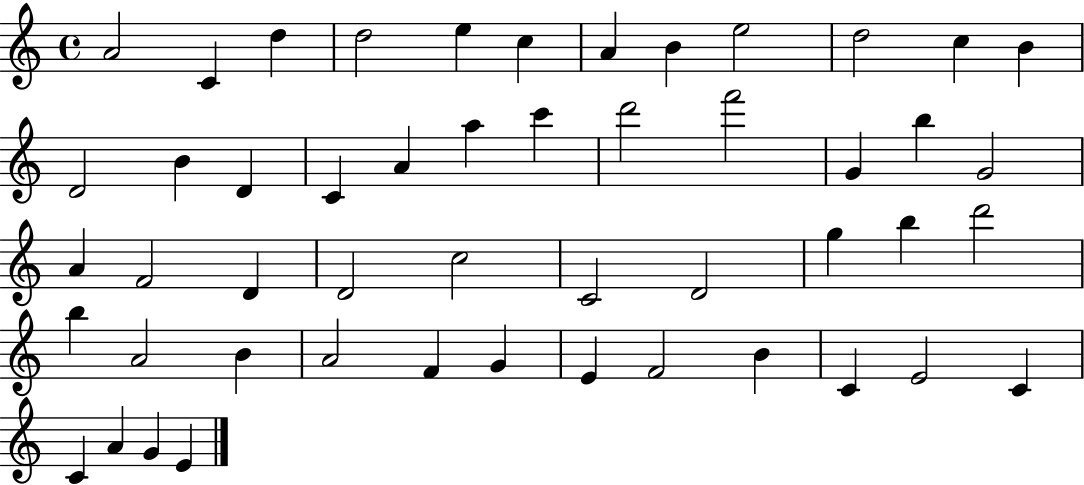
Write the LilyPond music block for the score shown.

{
  \clef treble
  \time 4/4
  \defaultTimeSignature
  \key c \major
  a'2 c'4 d''4 | d''2 e''4 c''4 | a'4 b'4 e''2 | d''2 c''4 b'4 | \break d'2 b'4 d'4 | c'4 a'4 a''4 c'''4 | d'''2 f'''2 | g'4 b''4 g'2 | \break a'4 f'2 d'4 | d'2 c''2 | c'2 d'2 | g''4 b''4 d'''2 | \break b''4 a'2 b'4 | a'2 f'4 g'4 | e'4 f'2 b'4 | c'4 e'2 c'4 | \break c'4 a'4 g'4 e'4 | \bar "|."
}